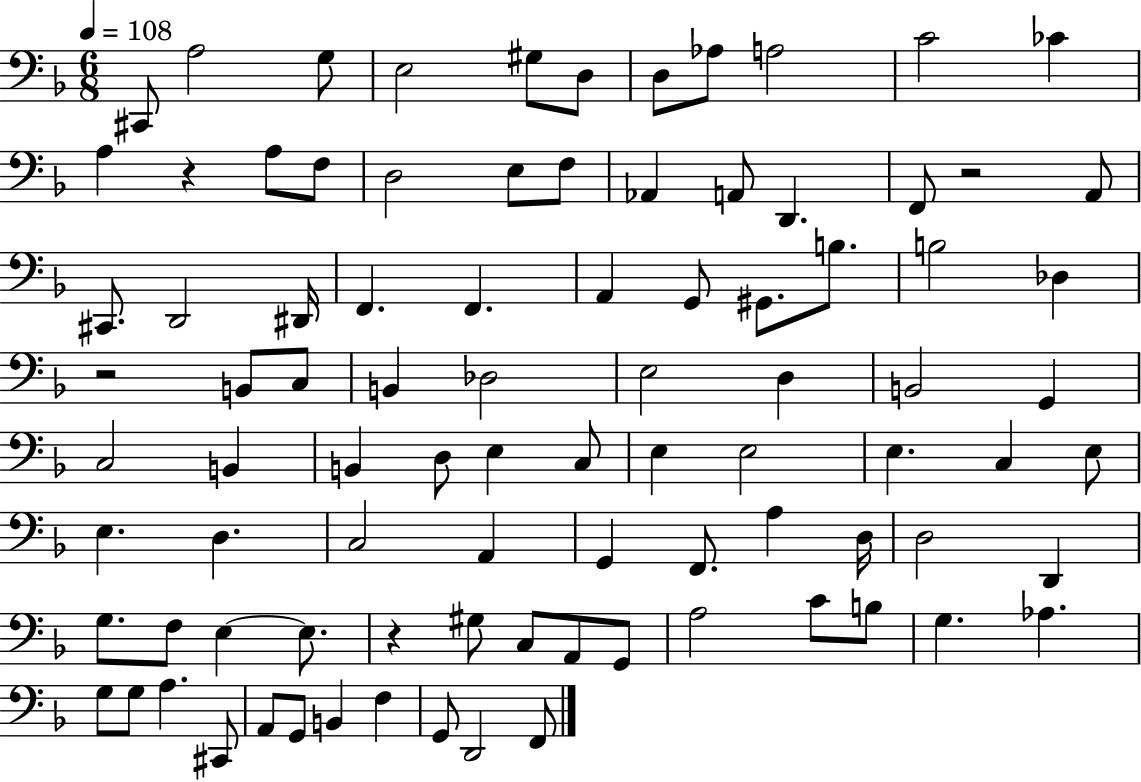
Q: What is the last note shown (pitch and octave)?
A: F2